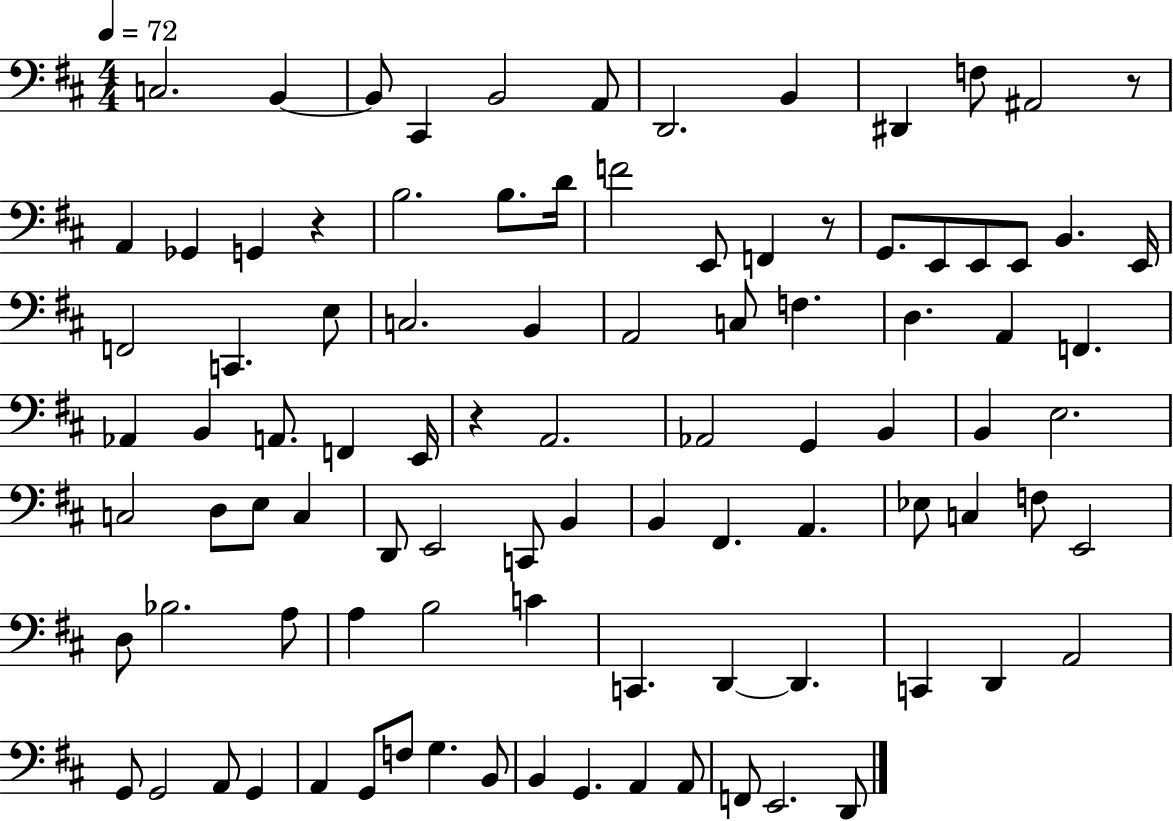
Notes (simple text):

C3/h. B2/q B2/e C#2/q B2/h A2/e D2/h. B2/q D#2/q F3/e A#2/h R/e A2/q Gb2/q G2/q R/q B3/h. B3/e. D4/s F4/h E2/e F2/q R/e G2/e. E2/e E2/e E2/e B2/q. E2/s F2/h C2/q. E3/e C3/h. B2/q A2/h C3/e F3/q. D3/q. A2/q F2/q. Ab2/q B2/q A2/e. F2/q E2/s R/q A2/h. Ab2/h G2/q B2/q B2/q E3/h. C3/h D3/e E3/e C3/q D2/e E2/h C2/e B2/q B2/q F#2/q. A2/q. Eb3/e C3/q F3/e E2/h D3/e Bb3/h. A3/e A3/q B3/h C4/q C2/q. D2/q D2/q. C2/q D2/q A2/h G2/e G2/h A2/e G2/q A2/q G2/e F3/e G3/q. B2/e B2/q G2/q. A2/q A2/e F2/e E2/h. D2/e